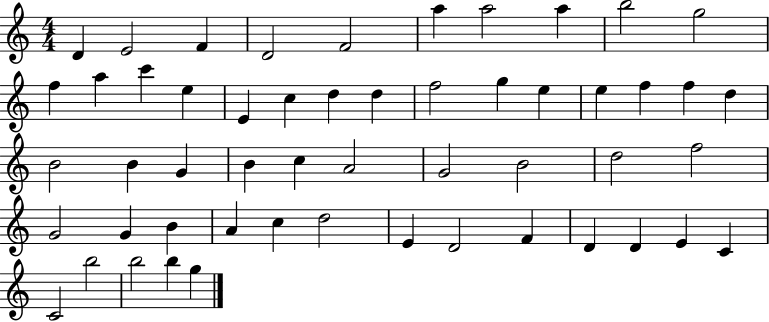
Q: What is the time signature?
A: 4/4